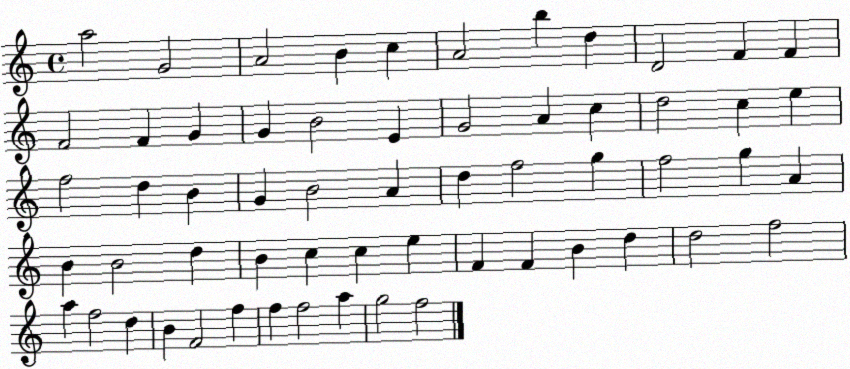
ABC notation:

X:1
T:
M:C
L:1/8
K:C
a4 G4 | A4 B2 c2 | A4 b2 d2 | D4 F2 F2 |
F4 F2 G2 | G2 B4 E2 | G4 A2 c2 | d4 c2 e2 |
f4 d2 B2 | G2 B4 A2 | d2 f4 g2 | f4 g2 A2 |
B2 B4 d2 | B2 c2 c2 e2 | F2 F2 B2 d2 | d4 f4 |
a2 f4 d2 | B2 F4 f2 | f2 f4 a2 | g4 f4 |]